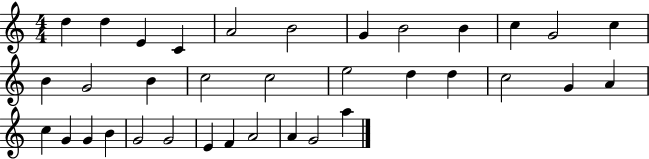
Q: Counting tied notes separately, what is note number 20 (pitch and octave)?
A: D5